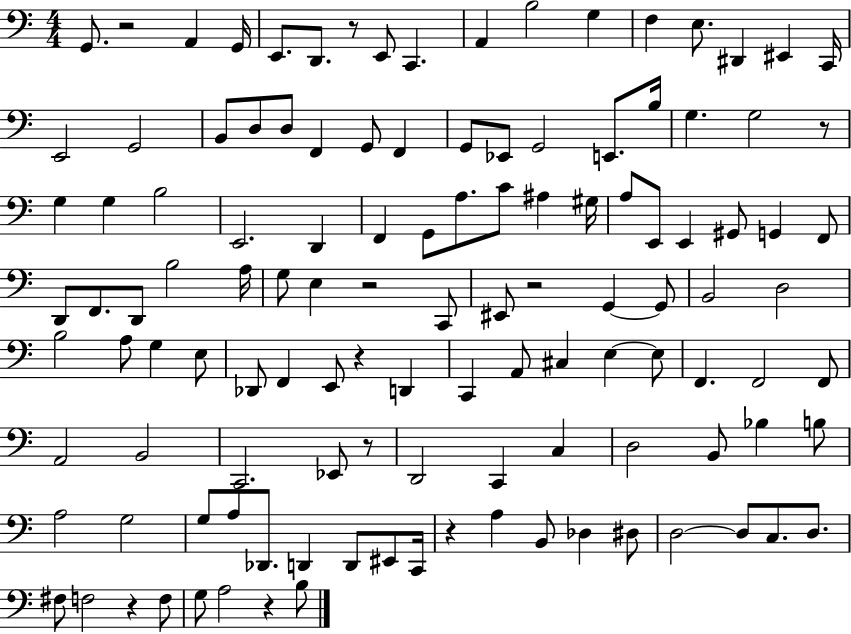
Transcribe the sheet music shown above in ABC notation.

X:1
T:
M:4/4
L:1/8
K:C clef=bass
G,,3/2 z4 A,,2 G,,/2 | E,,3/2 D,,3/2 z E,, C,,3 | A,,2 B,4 G,2 | F,2 E,3/2 ^D,,2 ^E,,2 C,,/2 |
E,,4 G,,4 | B,, D, D, F,,2 G,, F,,2 | G,, _E,, G,,4 =E,,3/2 B,/2 | G,3 G,4 z |
G,2 G,2 B,4 | E,,6 D,,2 | F,,2 G,, A,3/2 C ^A,2 ^G,/2 | A, E,, E,,2 ^G,, =G,,2 F,, |
D,, F,,3/2 D,, B,4 A,/2 | G, E,2 z4 C,, | ^E,, z4 G,,2- G,, | B,,4 D,4 |
B,4 A, G,2 E, | _D,, F,,2 E,, z2 =D,,2 | C,,2 A,, ^C,2 E,2- E, | F,,3 F,,4 F,, |
A,,4 B,,4 | C,,6 _E,, z | D,,4 C,,2 C,2 | D,4 B,, _B,2 =B, |
A,4 G,4 | G, A, _D,,3/2 =D,,2 =D,, ^E,, C,,/2 | z2 A,2 B,, _D,2 ^D, | D,4- D, C,3/2 D,3/2 |
^F, =F,4 z2 =F, | G, A,4 z2 B, |]